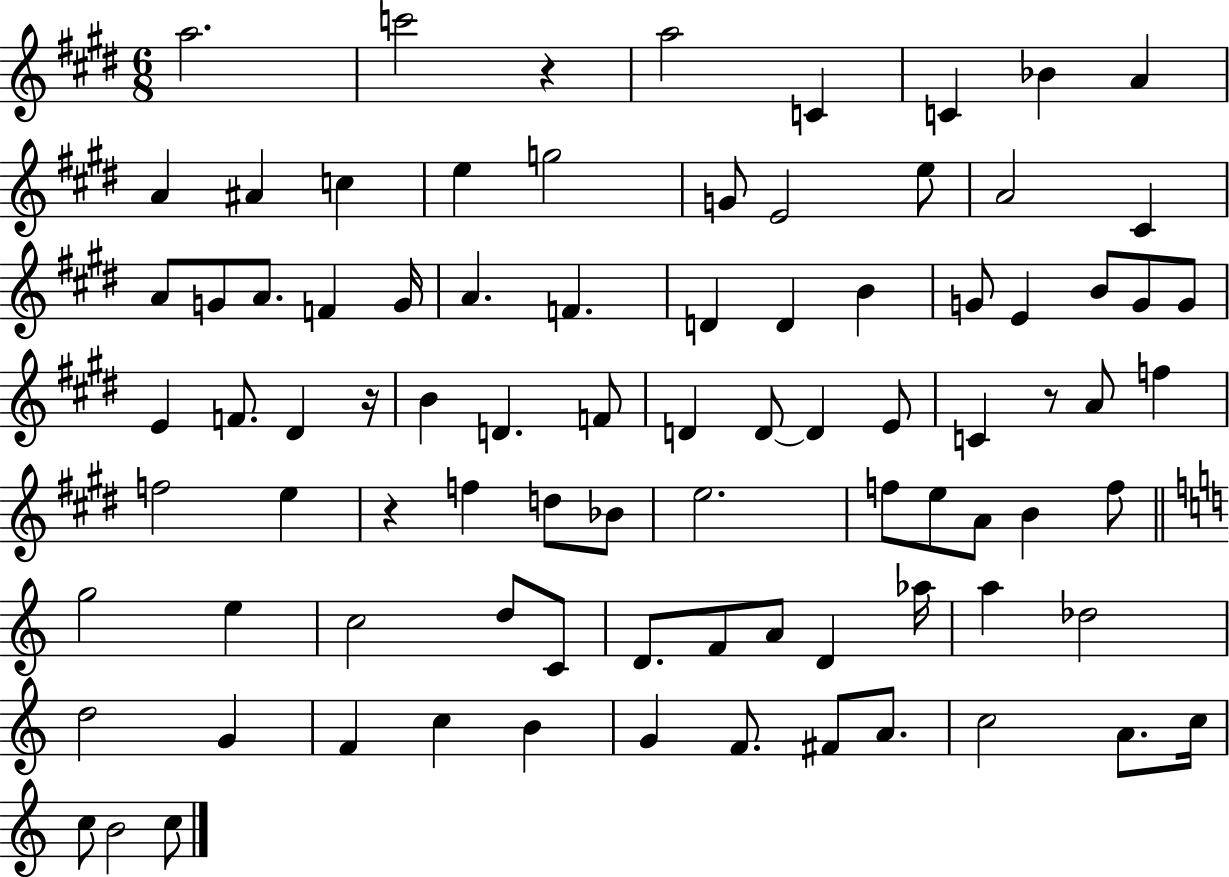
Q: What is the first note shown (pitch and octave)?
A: A5